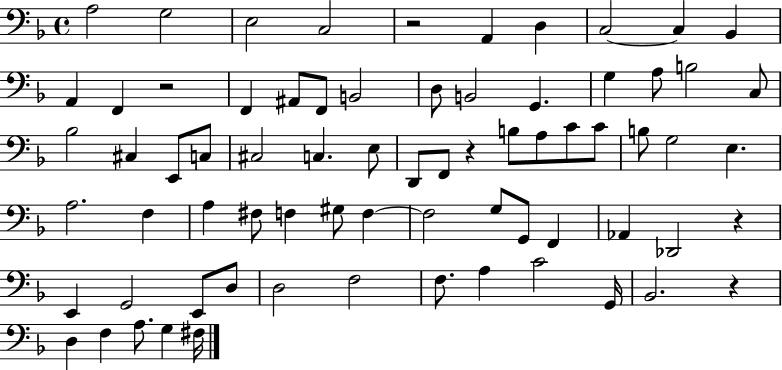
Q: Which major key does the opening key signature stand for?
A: F major